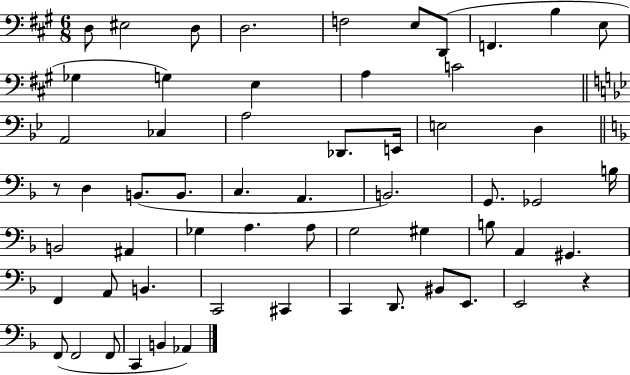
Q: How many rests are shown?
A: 2